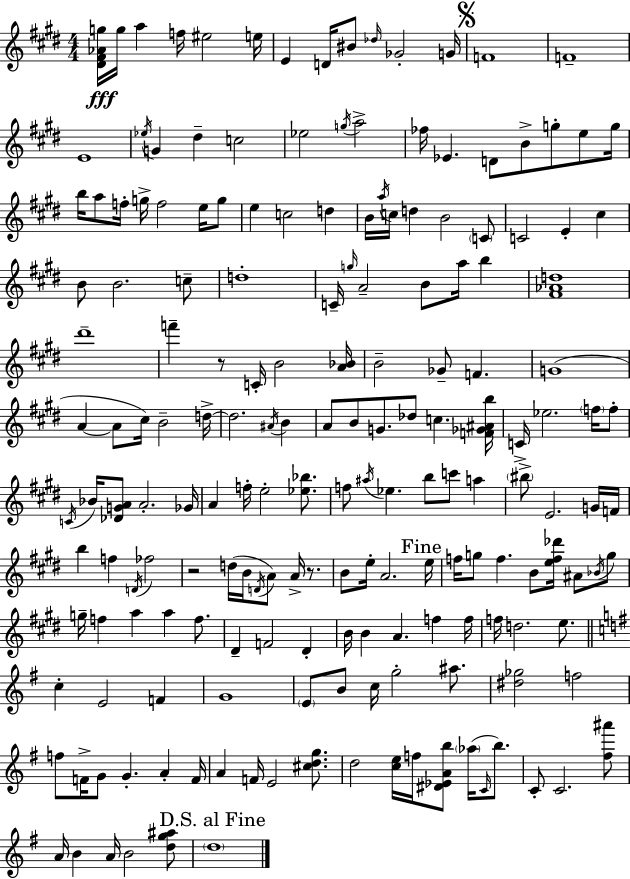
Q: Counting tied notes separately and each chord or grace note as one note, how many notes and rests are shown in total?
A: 182